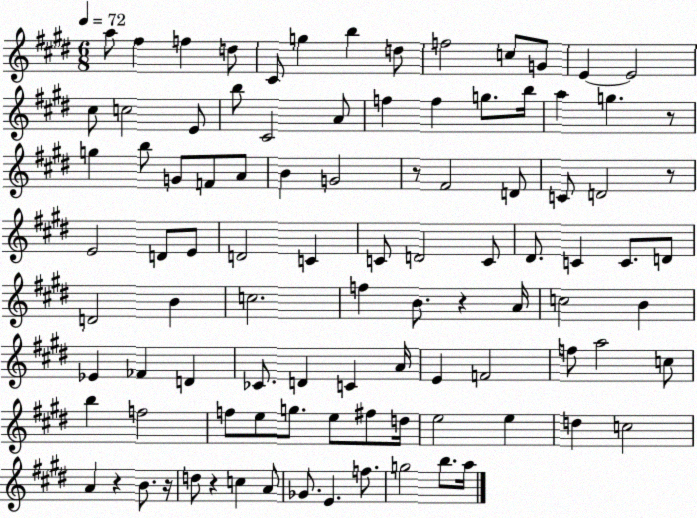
X:1
T:
M:6/8
L:1/8
Q:1/4=72
K:E
a f2 =f2 =d | C =g2 b2 =d | =f4 =c =G | E2- E4 |
c =c4 E | b C4 A | =f2 =f2 =g3/2 b/2 | a2 =g3 z |
=g2 b =G =F A | B2 =G4 | z F4 =D | =C =D4 z |
E4 =D E | =D4 =C2 | =C =D4 =C | D3/2 =C2 =C3/2 =D |
=D4 B2 | =c6 | =f2 B3/2 z2 A/2 | =c4 B2 |
_E2 _F2 =D2 | _C3/2 =D2 =C2 A/2 | E2 =F4 | =f a4 =c |
b2 =f4 | =f e =g3/2 e ^f =d/2 | e4 e2 | =d2 =c4 |
A2 z2 B3/2 z/2 | =d z2 =c2 A | _G3/2 E3 =f3/2 | =g4 b3/2 a/2 |]